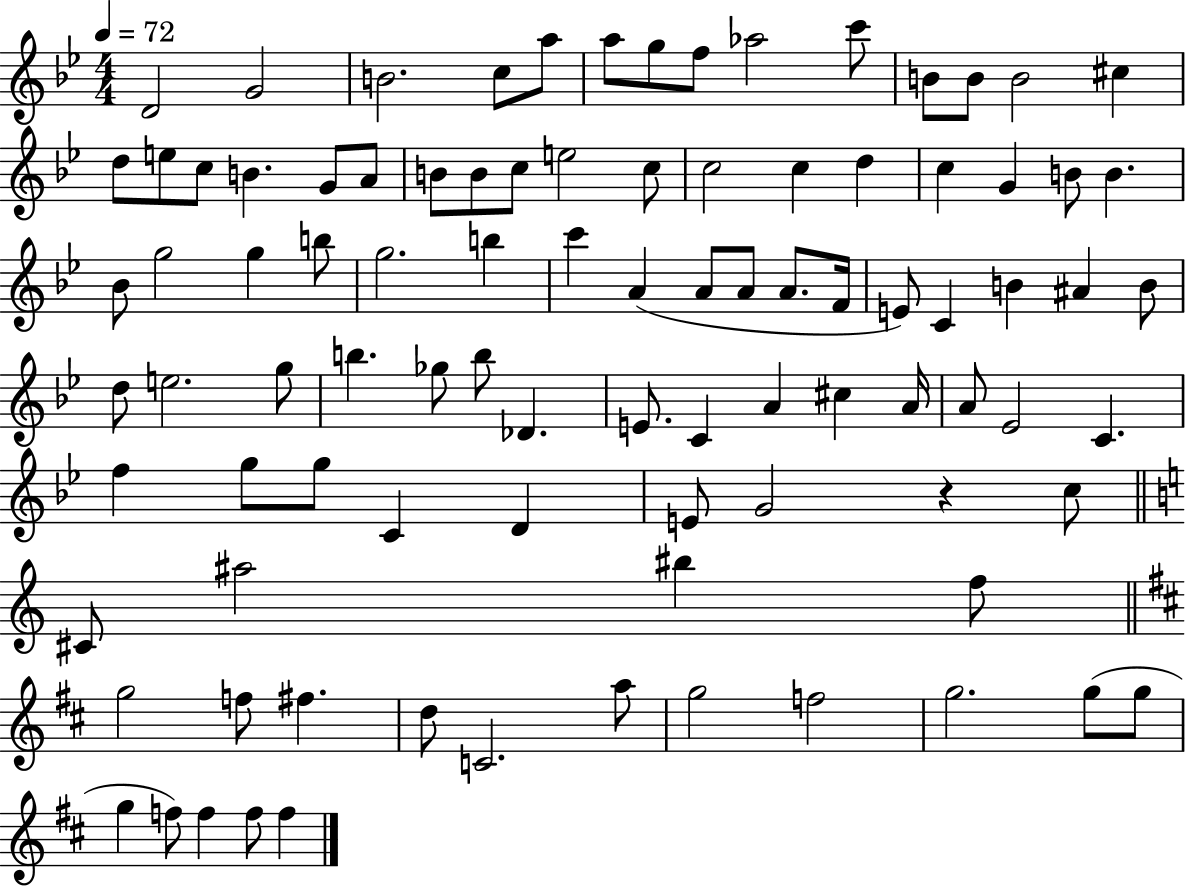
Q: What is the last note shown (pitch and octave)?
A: F5